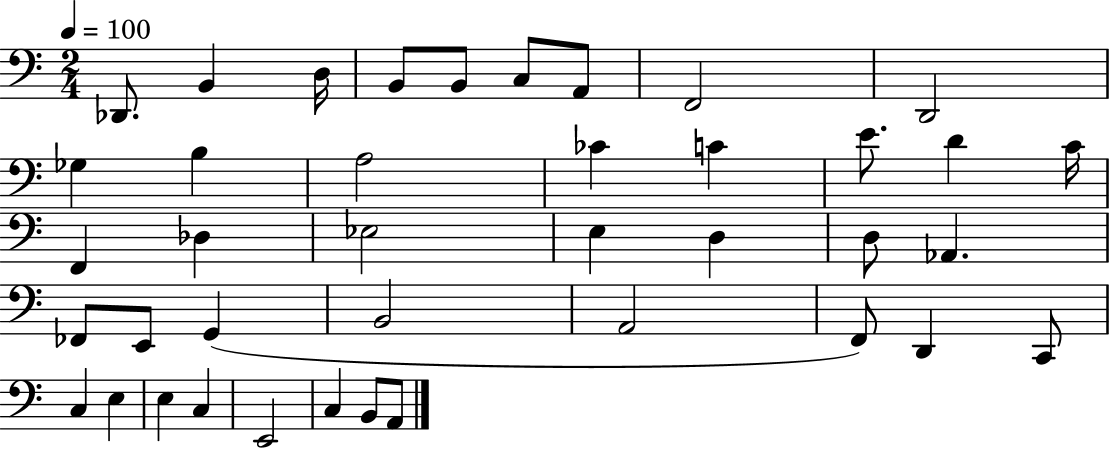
Db2/e. B2/q D3/s B2/e B2/e C3/e A2/e F2/h D2/h Gb3/q B3/q A3/h Cb4/q C4/q E4/e. D4/q C4/s F2/q Db3/q Eb3/h E3/q D3/q D3/e Ab2/q. Fb2/e E2/e G2/q B2/h A2/h F2/e D2/q C2/e C3/q E3/q E3/q C3/q E2/h C3/q B2/e A2/e